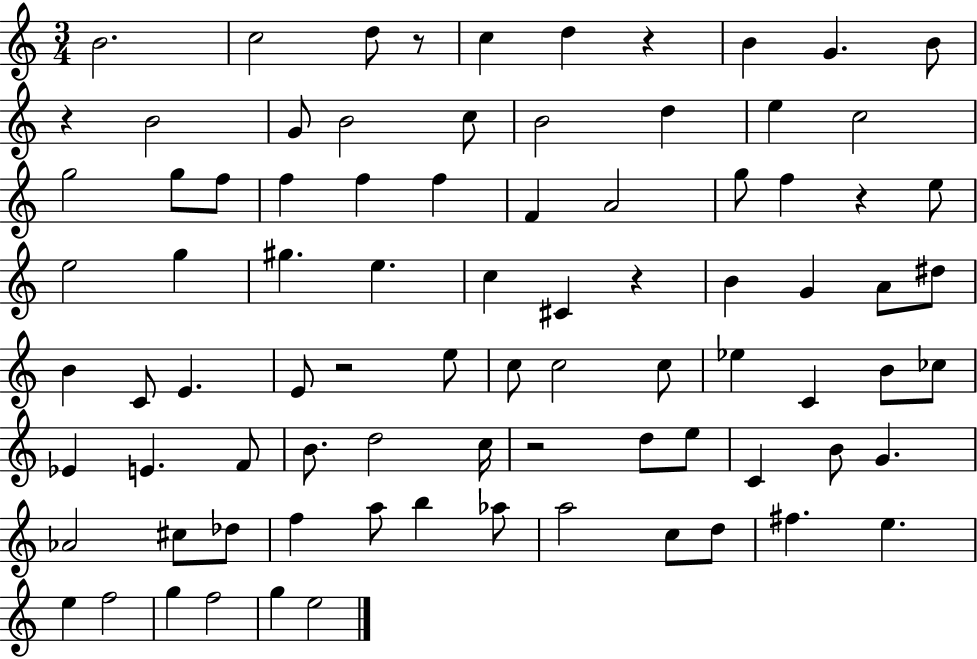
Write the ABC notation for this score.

X:1
T:
M:3/4
L:1/8
K:C
B6 | c4 d z | c2 d2 z2 | B2 G3 B |
z2 B4 | G B4 c | B4 d2 | e2 c4 |
g4 g f | f2 f2 f2 | F2 A4 | g f2 z2 e |
e4 g2 | ^g3 e3 | c2 ^C2 z2 | B2 G2 A ^d |
B2 C E3 | E z4 e | c c4 c | _e2 C2 B _c |
_E2 =E3 F | B3/2 d4 c/2 | z4 d e | C2 B G3 |
_A4 ^c _d | f2 a b2 _a | a4 c d | ^f3 e3 |
e2 f4 | g2 f4 | g2 e4 |]